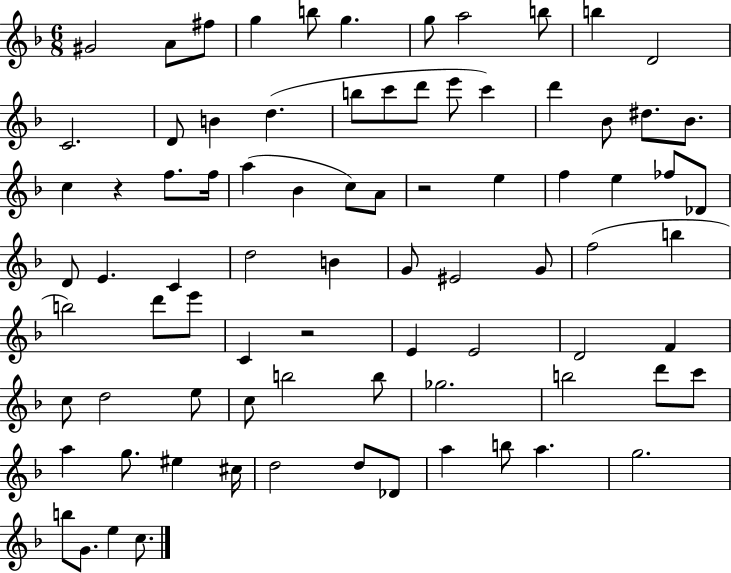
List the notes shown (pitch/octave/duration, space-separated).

G#4/h A4/e F#5/e G5/q B5/e G5/q. G5/e A5/h B5/e B5/q D4/h C4/h. D4/e B4/q D5/q. B5/e C6/e D6/e E6/e C6/q D6/q Bb4/e D#5/e. Bb4/e. C5/q R/q F5/e. F5/s A5/q Bb4/q C5/e A4/e R/h E5/q F5/q E5/q Fb5/e Db4/e D4/e E4/q. C4/q D5/h B4/q G4/e E#4/h G4/e F5/h B5/q B5/h D6/e E6/e C4/q R/h E4/q E4/h D4/h F4/q C5/e D5/h E5/e C5/e B5/h B5/e Gb5/h. B5/h D6/e C6/e A5/q G5/e. E#5/q C#5/s D5/h D5/e Db4/e A5/q B5/e A5/q. G5/h. B5/e G4/e. E5/q C5/e.